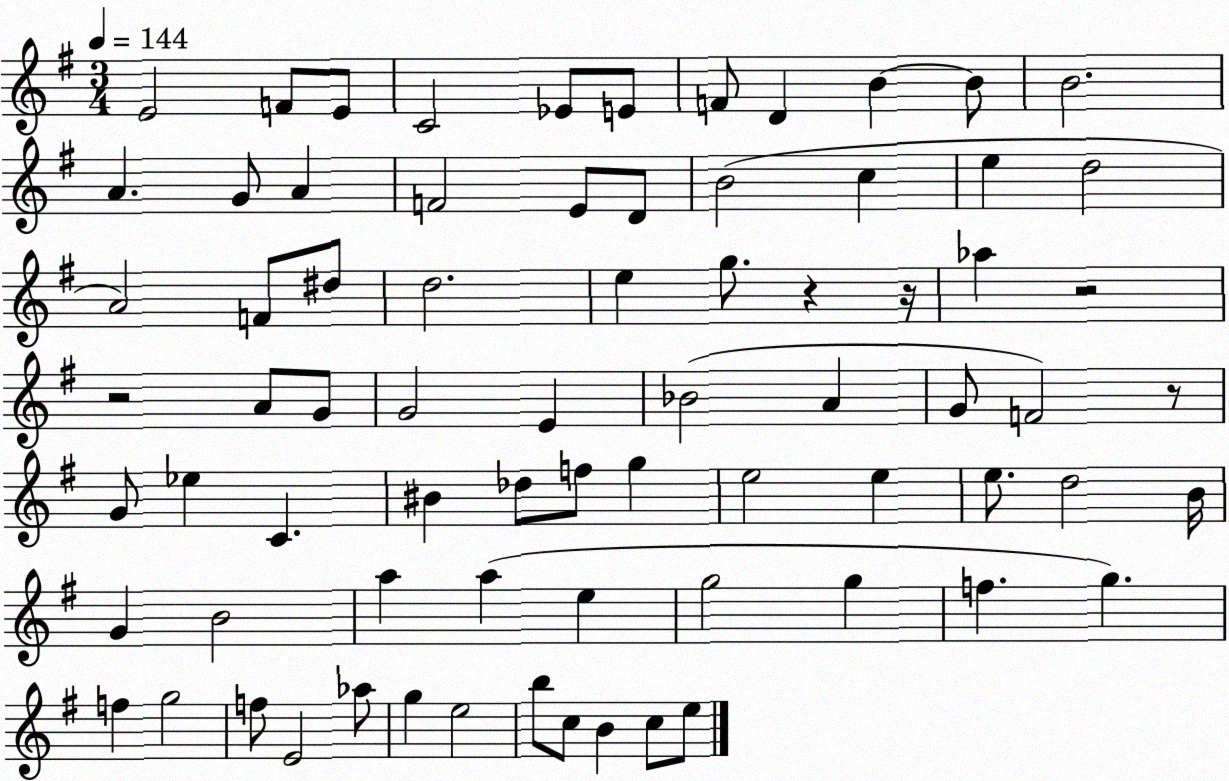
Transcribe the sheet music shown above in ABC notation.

X:1
T:
M:3/4
L:1/8
Q:1/4=144
K:G
E4 =F E | C4 _E =E | =F D2 B2- B | B6 |
A3 G A2 | =F4 E D | (B4 c2 | e2 d4 |
A4) =F ^d | d6 | e2 g3/2 z2 z/2 | _a2 z4 |
z4 A G | G4 E2 | (_B4 A2 | G =F4) z |
G _e2 C3 | ^B2 _d =f g2 | e4 e2 | e3/2 d4 B/2 |
G2 B4 | a2 (a2 e2 | g4 g2 | =f3 g3) |
=f2 g4 | =f E4 _a | g2 e4 | b c B2 c e |]